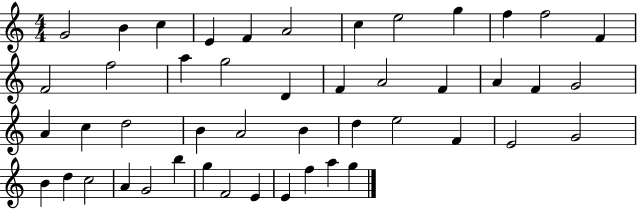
{
  \clef treble
  \numericTimeSignature
  \time 4/4
  \key c \major
  g'2 b'4 c''4 | e'4 f'4 a'2 | c''4 e''2 g''4 | f''4 f''2 f'4 | \break f'2 f''2 | a''4 g''2 d'4 | f'4 a'2 f'4 | a'4 f'4 g'2 | \break a'4 c''4 d''2 | b'4 a'2 b'4 | d''4 e''2 f'4 | e'2 g'2 | \break b'4 d''4 c''2 | a'4 g'2 b''4 | g''4 f'2 e'4 | e'4 f''4 a''4 g''4 | \break \bar "|."
}